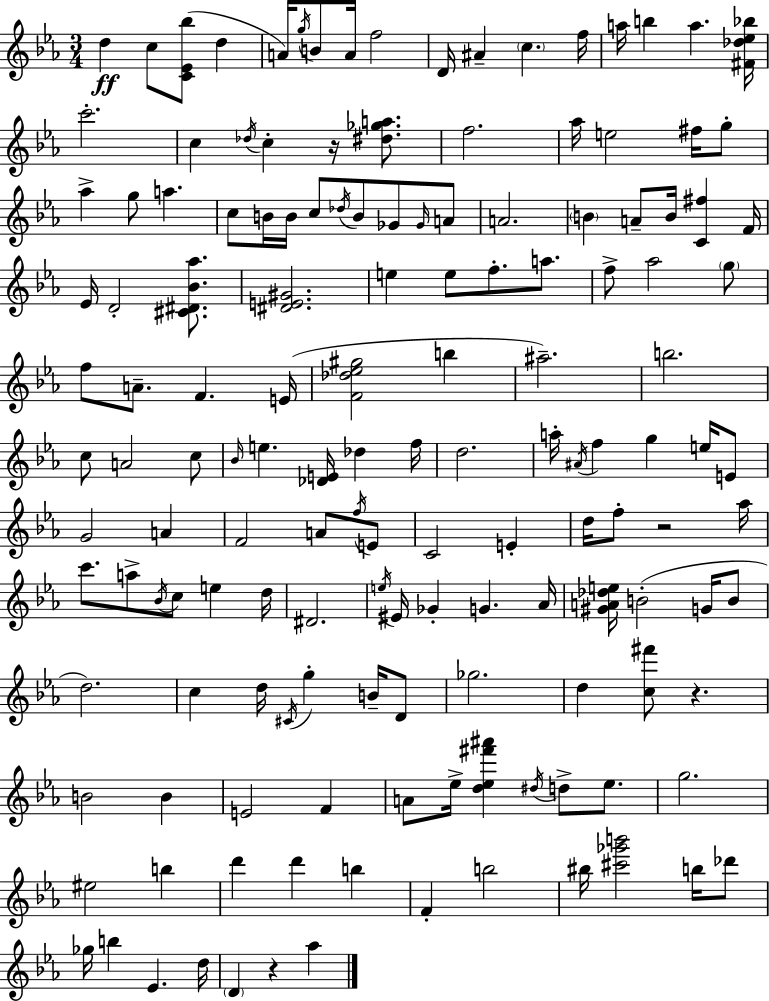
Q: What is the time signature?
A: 3/4